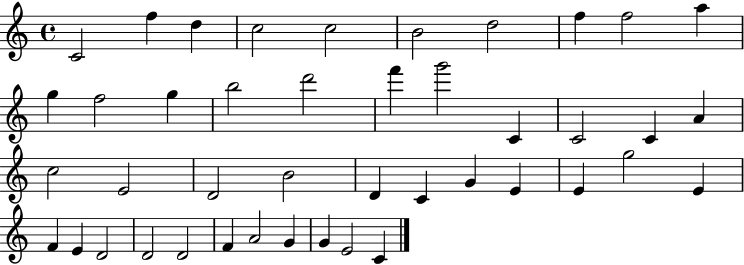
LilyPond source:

{
  \clef treble
  \time 4/4
  \defaultTimeSignature
  \key c \major
  c'2 f''4 d''4 | c''2 c''2 | b'2 d''2 | f''4 f''2 a''4 | \break g''4 f''2 g''4 | b''2 d'''2 | f'''4 g'''2 c'4 | c'2 c'4 a'4 | \break c''2 e'2 | d'2 b'2 | d'4 c'4 g'4 e'4 | e'4 g''2 e'4 | \break f'4 e'4 d'2 | d'2 d'2 | f'4 a'2 g'4 | g'4 e'2 c'4 | \break \bar "|."
}